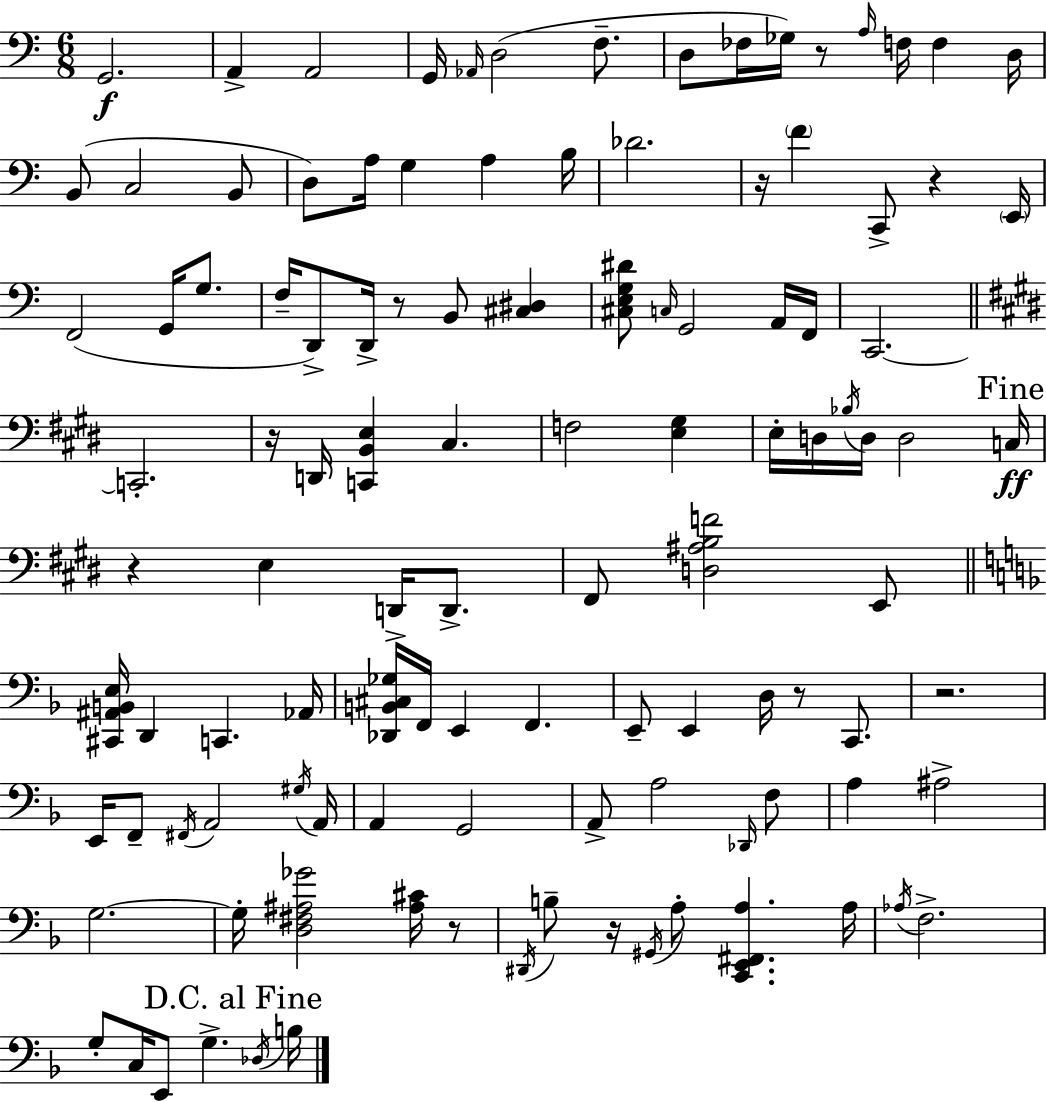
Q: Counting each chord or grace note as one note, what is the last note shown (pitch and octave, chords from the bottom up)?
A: B3